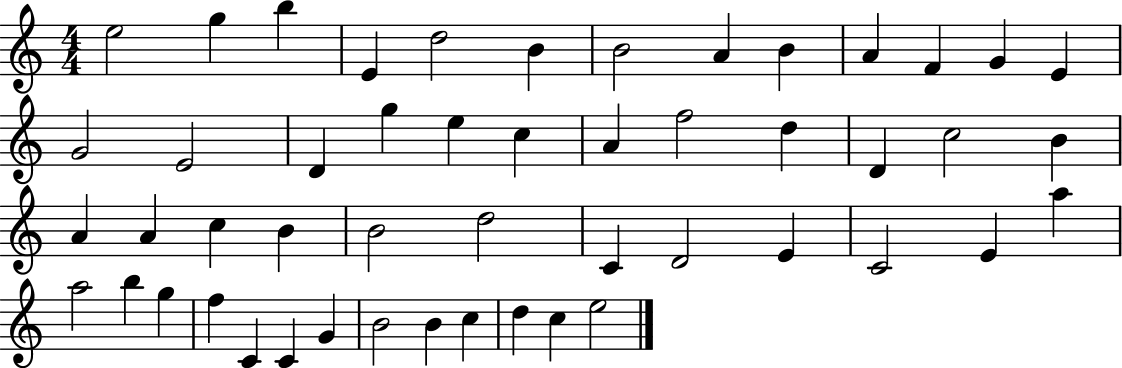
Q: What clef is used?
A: treble